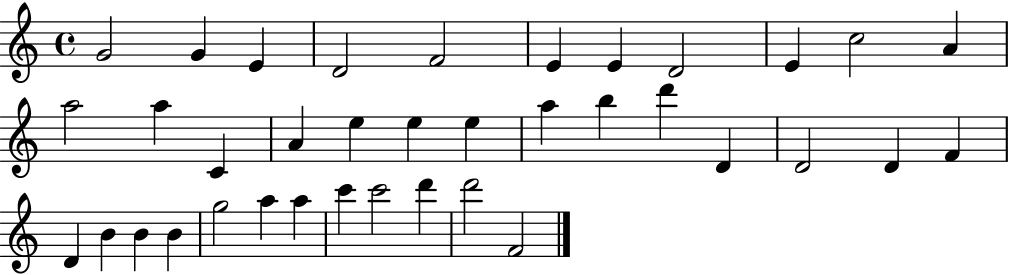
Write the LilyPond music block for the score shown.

{
  \clef treble
  \time 4/4
  \defaultTimeSignature
  \key c \major
  g'2 g'4 e'4 | d'2 f'2 | e'4 e'4 d'2 | e'4 c''2 a'4 | \break a''2 a''4 c'4 | a'4 e''4 e''4 e''4 | a''4 b''4 d'''4 d'4 | d'2 d'4 f'4 | \break d'4 b'4 b'4 b'4 | g''2 a''4 a''4 | c'''4 c'''2 d'''4 | d'''2 f'2 | \break \bar "|."
}